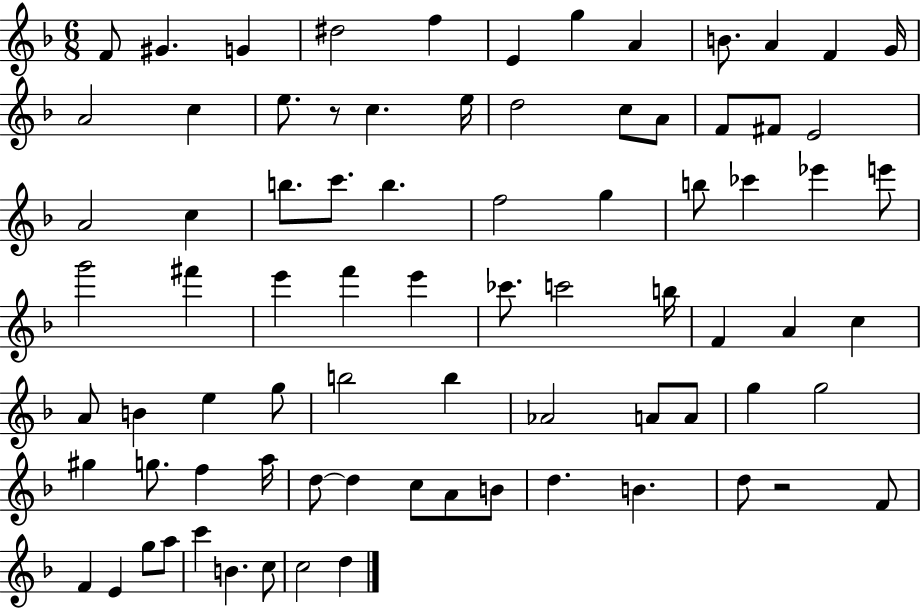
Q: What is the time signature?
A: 6/8